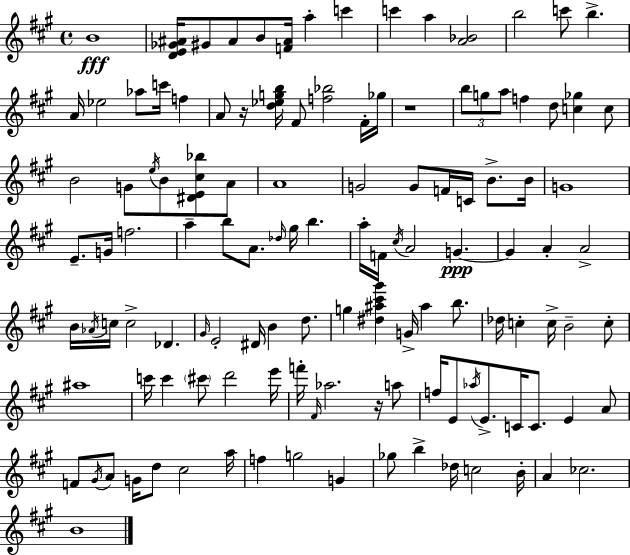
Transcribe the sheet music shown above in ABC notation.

X:1
T:
M:C
L:1/8
K:A
!fff!B8 | [DE_G^A]/2 ^G ^A B [=F^A]/2 .=a2 =c'2 | =c'2 a2 [A_B]4 | b4 =c' !accent!b3 |
A/2 _e4 _a =c'/2 =f2 | A z/2 [d_e=gb]/2 F [=f_b]4 .^F/2 _g/2 | z8 | (3b =g a =f2 d [=c_g]2 =c |
B4 =G {/e/2} B [^DEc_b] A | A8 | =G4 =G =F/2 =C/2 !accent!B3/2 B/2 | =G8 |
!tenuto!E3/2 =G/2 =f6 | !tenuto!a2 b A3/2 {_d/2} g/2 b3 | .a/2 =F/2 {/c/2} A4 !ppp!=G3- | =G2 .A2 !accent!A4 |
B/2 {/_A/2} =c/2 !accent!=c4 _D3 | {G/2} .E4 ^D/2 B2 =d3/2 | =g2 [^d^ac'^g']2 !accent!=G/2 ^a2 b3/2 | _d/2 .=c2 !accent!=c/2 !tenuto!B4 .=c |
^a8 | =c'/2 =c'2 ^c' d'4 e'/2 | .=f'/2 {^F/2} _a6 z/2 =a | =f/2 E {/_a/2} !accent!E3/2 =C/2 =C3/2 E2 =A |
=F {/G/2} A =G/2 d c4 a/2 | =f2 =g4 =G2 | _g !accent!b2 _d/2 =c4 .B/2 | A2 _c6 |
B8 |]